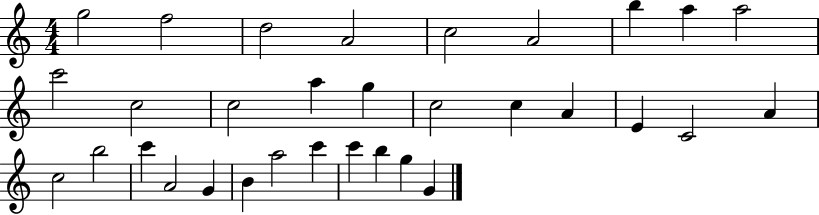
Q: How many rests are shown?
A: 0